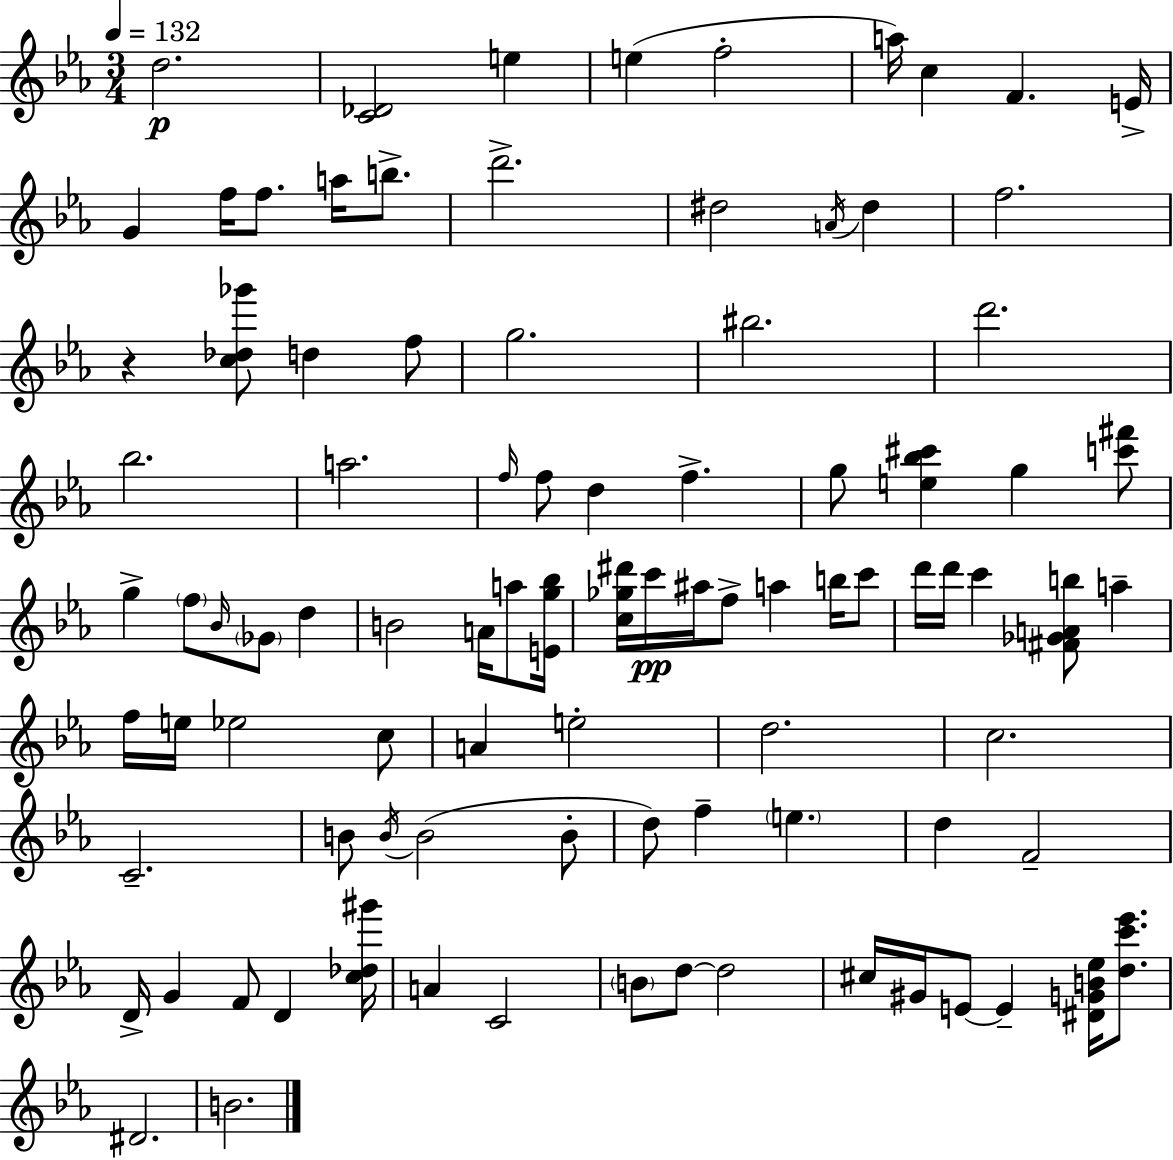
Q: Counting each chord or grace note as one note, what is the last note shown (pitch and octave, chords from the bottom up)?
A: B4